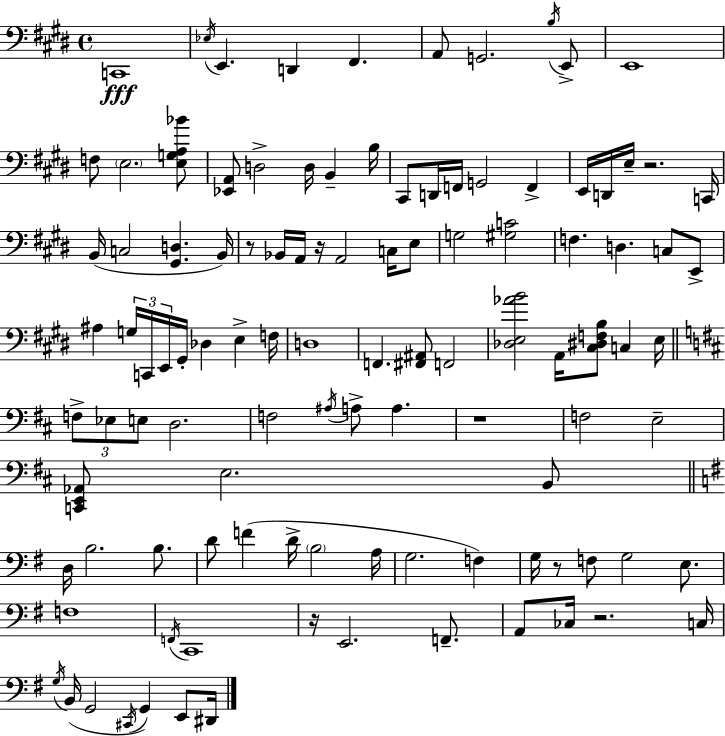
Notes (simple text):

C2/w {Eb3/s} E2/q. D2/q F#2/q. A2/e G2/h. {B3/s} E2/e E2/w F3/e E3/h. [E3,G3,A3,Bb4]/e [Eb2,A2]/e D3/h D3/s B2/q B3/s C#2/e D2/s F2/s G2/h F2/q E2/s D2/s E3/s R/h. C2/s B2/s C3/h [G#2,D3]/q. B2/s R/e Bb2/s A2/s R/s A2/h C3/s E3/e G3/h [G#3,C4]/h F3/q. D3/q. C3/e E2/e A#3/q 3(G3/s C2/s E2/s) G#2/s Db3/q E3/q F3/s D3/w F2/q. [F#2,A#2]/e F2/h [Db3,E3,Ab4,B4]/h A2/s [C#3,D#3,F3,B3]/e C3/q E3/s 3(F3/e Eb3/e E3/e) D3/h. F3/h {A#3/s} A3/e A3/q. R/w F3/h E3/h [C2,E2,Ab2]/e E3/h. B2/e D3/s B3/h. B3/e. D4/e F4/q D4/s B3/h A3/s G3/h. F3/q G3/s R/e F3/e G3/h E3/e. F3/w {F2/s} C2/w R/s E2/h. F2/e. A2/e Cb3/s R/h. C3/s {G3/s} B2/s G2/h {C#2/s} G2/q E2/e D#2/s